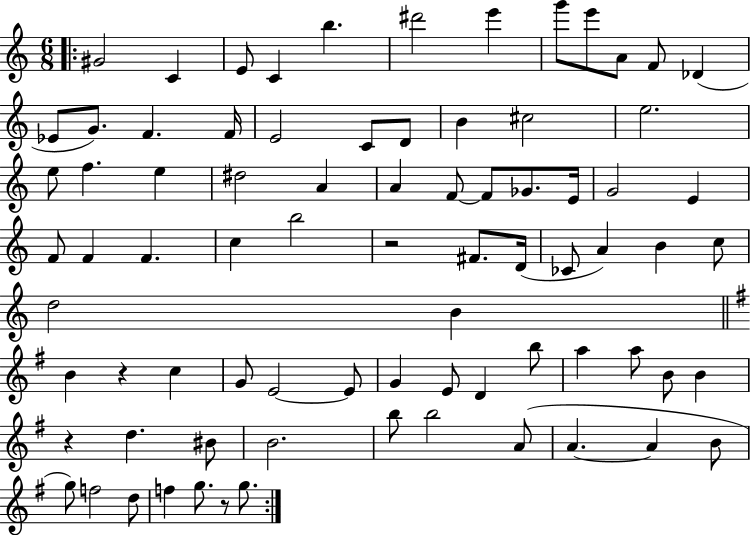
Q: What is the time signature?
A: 6/8